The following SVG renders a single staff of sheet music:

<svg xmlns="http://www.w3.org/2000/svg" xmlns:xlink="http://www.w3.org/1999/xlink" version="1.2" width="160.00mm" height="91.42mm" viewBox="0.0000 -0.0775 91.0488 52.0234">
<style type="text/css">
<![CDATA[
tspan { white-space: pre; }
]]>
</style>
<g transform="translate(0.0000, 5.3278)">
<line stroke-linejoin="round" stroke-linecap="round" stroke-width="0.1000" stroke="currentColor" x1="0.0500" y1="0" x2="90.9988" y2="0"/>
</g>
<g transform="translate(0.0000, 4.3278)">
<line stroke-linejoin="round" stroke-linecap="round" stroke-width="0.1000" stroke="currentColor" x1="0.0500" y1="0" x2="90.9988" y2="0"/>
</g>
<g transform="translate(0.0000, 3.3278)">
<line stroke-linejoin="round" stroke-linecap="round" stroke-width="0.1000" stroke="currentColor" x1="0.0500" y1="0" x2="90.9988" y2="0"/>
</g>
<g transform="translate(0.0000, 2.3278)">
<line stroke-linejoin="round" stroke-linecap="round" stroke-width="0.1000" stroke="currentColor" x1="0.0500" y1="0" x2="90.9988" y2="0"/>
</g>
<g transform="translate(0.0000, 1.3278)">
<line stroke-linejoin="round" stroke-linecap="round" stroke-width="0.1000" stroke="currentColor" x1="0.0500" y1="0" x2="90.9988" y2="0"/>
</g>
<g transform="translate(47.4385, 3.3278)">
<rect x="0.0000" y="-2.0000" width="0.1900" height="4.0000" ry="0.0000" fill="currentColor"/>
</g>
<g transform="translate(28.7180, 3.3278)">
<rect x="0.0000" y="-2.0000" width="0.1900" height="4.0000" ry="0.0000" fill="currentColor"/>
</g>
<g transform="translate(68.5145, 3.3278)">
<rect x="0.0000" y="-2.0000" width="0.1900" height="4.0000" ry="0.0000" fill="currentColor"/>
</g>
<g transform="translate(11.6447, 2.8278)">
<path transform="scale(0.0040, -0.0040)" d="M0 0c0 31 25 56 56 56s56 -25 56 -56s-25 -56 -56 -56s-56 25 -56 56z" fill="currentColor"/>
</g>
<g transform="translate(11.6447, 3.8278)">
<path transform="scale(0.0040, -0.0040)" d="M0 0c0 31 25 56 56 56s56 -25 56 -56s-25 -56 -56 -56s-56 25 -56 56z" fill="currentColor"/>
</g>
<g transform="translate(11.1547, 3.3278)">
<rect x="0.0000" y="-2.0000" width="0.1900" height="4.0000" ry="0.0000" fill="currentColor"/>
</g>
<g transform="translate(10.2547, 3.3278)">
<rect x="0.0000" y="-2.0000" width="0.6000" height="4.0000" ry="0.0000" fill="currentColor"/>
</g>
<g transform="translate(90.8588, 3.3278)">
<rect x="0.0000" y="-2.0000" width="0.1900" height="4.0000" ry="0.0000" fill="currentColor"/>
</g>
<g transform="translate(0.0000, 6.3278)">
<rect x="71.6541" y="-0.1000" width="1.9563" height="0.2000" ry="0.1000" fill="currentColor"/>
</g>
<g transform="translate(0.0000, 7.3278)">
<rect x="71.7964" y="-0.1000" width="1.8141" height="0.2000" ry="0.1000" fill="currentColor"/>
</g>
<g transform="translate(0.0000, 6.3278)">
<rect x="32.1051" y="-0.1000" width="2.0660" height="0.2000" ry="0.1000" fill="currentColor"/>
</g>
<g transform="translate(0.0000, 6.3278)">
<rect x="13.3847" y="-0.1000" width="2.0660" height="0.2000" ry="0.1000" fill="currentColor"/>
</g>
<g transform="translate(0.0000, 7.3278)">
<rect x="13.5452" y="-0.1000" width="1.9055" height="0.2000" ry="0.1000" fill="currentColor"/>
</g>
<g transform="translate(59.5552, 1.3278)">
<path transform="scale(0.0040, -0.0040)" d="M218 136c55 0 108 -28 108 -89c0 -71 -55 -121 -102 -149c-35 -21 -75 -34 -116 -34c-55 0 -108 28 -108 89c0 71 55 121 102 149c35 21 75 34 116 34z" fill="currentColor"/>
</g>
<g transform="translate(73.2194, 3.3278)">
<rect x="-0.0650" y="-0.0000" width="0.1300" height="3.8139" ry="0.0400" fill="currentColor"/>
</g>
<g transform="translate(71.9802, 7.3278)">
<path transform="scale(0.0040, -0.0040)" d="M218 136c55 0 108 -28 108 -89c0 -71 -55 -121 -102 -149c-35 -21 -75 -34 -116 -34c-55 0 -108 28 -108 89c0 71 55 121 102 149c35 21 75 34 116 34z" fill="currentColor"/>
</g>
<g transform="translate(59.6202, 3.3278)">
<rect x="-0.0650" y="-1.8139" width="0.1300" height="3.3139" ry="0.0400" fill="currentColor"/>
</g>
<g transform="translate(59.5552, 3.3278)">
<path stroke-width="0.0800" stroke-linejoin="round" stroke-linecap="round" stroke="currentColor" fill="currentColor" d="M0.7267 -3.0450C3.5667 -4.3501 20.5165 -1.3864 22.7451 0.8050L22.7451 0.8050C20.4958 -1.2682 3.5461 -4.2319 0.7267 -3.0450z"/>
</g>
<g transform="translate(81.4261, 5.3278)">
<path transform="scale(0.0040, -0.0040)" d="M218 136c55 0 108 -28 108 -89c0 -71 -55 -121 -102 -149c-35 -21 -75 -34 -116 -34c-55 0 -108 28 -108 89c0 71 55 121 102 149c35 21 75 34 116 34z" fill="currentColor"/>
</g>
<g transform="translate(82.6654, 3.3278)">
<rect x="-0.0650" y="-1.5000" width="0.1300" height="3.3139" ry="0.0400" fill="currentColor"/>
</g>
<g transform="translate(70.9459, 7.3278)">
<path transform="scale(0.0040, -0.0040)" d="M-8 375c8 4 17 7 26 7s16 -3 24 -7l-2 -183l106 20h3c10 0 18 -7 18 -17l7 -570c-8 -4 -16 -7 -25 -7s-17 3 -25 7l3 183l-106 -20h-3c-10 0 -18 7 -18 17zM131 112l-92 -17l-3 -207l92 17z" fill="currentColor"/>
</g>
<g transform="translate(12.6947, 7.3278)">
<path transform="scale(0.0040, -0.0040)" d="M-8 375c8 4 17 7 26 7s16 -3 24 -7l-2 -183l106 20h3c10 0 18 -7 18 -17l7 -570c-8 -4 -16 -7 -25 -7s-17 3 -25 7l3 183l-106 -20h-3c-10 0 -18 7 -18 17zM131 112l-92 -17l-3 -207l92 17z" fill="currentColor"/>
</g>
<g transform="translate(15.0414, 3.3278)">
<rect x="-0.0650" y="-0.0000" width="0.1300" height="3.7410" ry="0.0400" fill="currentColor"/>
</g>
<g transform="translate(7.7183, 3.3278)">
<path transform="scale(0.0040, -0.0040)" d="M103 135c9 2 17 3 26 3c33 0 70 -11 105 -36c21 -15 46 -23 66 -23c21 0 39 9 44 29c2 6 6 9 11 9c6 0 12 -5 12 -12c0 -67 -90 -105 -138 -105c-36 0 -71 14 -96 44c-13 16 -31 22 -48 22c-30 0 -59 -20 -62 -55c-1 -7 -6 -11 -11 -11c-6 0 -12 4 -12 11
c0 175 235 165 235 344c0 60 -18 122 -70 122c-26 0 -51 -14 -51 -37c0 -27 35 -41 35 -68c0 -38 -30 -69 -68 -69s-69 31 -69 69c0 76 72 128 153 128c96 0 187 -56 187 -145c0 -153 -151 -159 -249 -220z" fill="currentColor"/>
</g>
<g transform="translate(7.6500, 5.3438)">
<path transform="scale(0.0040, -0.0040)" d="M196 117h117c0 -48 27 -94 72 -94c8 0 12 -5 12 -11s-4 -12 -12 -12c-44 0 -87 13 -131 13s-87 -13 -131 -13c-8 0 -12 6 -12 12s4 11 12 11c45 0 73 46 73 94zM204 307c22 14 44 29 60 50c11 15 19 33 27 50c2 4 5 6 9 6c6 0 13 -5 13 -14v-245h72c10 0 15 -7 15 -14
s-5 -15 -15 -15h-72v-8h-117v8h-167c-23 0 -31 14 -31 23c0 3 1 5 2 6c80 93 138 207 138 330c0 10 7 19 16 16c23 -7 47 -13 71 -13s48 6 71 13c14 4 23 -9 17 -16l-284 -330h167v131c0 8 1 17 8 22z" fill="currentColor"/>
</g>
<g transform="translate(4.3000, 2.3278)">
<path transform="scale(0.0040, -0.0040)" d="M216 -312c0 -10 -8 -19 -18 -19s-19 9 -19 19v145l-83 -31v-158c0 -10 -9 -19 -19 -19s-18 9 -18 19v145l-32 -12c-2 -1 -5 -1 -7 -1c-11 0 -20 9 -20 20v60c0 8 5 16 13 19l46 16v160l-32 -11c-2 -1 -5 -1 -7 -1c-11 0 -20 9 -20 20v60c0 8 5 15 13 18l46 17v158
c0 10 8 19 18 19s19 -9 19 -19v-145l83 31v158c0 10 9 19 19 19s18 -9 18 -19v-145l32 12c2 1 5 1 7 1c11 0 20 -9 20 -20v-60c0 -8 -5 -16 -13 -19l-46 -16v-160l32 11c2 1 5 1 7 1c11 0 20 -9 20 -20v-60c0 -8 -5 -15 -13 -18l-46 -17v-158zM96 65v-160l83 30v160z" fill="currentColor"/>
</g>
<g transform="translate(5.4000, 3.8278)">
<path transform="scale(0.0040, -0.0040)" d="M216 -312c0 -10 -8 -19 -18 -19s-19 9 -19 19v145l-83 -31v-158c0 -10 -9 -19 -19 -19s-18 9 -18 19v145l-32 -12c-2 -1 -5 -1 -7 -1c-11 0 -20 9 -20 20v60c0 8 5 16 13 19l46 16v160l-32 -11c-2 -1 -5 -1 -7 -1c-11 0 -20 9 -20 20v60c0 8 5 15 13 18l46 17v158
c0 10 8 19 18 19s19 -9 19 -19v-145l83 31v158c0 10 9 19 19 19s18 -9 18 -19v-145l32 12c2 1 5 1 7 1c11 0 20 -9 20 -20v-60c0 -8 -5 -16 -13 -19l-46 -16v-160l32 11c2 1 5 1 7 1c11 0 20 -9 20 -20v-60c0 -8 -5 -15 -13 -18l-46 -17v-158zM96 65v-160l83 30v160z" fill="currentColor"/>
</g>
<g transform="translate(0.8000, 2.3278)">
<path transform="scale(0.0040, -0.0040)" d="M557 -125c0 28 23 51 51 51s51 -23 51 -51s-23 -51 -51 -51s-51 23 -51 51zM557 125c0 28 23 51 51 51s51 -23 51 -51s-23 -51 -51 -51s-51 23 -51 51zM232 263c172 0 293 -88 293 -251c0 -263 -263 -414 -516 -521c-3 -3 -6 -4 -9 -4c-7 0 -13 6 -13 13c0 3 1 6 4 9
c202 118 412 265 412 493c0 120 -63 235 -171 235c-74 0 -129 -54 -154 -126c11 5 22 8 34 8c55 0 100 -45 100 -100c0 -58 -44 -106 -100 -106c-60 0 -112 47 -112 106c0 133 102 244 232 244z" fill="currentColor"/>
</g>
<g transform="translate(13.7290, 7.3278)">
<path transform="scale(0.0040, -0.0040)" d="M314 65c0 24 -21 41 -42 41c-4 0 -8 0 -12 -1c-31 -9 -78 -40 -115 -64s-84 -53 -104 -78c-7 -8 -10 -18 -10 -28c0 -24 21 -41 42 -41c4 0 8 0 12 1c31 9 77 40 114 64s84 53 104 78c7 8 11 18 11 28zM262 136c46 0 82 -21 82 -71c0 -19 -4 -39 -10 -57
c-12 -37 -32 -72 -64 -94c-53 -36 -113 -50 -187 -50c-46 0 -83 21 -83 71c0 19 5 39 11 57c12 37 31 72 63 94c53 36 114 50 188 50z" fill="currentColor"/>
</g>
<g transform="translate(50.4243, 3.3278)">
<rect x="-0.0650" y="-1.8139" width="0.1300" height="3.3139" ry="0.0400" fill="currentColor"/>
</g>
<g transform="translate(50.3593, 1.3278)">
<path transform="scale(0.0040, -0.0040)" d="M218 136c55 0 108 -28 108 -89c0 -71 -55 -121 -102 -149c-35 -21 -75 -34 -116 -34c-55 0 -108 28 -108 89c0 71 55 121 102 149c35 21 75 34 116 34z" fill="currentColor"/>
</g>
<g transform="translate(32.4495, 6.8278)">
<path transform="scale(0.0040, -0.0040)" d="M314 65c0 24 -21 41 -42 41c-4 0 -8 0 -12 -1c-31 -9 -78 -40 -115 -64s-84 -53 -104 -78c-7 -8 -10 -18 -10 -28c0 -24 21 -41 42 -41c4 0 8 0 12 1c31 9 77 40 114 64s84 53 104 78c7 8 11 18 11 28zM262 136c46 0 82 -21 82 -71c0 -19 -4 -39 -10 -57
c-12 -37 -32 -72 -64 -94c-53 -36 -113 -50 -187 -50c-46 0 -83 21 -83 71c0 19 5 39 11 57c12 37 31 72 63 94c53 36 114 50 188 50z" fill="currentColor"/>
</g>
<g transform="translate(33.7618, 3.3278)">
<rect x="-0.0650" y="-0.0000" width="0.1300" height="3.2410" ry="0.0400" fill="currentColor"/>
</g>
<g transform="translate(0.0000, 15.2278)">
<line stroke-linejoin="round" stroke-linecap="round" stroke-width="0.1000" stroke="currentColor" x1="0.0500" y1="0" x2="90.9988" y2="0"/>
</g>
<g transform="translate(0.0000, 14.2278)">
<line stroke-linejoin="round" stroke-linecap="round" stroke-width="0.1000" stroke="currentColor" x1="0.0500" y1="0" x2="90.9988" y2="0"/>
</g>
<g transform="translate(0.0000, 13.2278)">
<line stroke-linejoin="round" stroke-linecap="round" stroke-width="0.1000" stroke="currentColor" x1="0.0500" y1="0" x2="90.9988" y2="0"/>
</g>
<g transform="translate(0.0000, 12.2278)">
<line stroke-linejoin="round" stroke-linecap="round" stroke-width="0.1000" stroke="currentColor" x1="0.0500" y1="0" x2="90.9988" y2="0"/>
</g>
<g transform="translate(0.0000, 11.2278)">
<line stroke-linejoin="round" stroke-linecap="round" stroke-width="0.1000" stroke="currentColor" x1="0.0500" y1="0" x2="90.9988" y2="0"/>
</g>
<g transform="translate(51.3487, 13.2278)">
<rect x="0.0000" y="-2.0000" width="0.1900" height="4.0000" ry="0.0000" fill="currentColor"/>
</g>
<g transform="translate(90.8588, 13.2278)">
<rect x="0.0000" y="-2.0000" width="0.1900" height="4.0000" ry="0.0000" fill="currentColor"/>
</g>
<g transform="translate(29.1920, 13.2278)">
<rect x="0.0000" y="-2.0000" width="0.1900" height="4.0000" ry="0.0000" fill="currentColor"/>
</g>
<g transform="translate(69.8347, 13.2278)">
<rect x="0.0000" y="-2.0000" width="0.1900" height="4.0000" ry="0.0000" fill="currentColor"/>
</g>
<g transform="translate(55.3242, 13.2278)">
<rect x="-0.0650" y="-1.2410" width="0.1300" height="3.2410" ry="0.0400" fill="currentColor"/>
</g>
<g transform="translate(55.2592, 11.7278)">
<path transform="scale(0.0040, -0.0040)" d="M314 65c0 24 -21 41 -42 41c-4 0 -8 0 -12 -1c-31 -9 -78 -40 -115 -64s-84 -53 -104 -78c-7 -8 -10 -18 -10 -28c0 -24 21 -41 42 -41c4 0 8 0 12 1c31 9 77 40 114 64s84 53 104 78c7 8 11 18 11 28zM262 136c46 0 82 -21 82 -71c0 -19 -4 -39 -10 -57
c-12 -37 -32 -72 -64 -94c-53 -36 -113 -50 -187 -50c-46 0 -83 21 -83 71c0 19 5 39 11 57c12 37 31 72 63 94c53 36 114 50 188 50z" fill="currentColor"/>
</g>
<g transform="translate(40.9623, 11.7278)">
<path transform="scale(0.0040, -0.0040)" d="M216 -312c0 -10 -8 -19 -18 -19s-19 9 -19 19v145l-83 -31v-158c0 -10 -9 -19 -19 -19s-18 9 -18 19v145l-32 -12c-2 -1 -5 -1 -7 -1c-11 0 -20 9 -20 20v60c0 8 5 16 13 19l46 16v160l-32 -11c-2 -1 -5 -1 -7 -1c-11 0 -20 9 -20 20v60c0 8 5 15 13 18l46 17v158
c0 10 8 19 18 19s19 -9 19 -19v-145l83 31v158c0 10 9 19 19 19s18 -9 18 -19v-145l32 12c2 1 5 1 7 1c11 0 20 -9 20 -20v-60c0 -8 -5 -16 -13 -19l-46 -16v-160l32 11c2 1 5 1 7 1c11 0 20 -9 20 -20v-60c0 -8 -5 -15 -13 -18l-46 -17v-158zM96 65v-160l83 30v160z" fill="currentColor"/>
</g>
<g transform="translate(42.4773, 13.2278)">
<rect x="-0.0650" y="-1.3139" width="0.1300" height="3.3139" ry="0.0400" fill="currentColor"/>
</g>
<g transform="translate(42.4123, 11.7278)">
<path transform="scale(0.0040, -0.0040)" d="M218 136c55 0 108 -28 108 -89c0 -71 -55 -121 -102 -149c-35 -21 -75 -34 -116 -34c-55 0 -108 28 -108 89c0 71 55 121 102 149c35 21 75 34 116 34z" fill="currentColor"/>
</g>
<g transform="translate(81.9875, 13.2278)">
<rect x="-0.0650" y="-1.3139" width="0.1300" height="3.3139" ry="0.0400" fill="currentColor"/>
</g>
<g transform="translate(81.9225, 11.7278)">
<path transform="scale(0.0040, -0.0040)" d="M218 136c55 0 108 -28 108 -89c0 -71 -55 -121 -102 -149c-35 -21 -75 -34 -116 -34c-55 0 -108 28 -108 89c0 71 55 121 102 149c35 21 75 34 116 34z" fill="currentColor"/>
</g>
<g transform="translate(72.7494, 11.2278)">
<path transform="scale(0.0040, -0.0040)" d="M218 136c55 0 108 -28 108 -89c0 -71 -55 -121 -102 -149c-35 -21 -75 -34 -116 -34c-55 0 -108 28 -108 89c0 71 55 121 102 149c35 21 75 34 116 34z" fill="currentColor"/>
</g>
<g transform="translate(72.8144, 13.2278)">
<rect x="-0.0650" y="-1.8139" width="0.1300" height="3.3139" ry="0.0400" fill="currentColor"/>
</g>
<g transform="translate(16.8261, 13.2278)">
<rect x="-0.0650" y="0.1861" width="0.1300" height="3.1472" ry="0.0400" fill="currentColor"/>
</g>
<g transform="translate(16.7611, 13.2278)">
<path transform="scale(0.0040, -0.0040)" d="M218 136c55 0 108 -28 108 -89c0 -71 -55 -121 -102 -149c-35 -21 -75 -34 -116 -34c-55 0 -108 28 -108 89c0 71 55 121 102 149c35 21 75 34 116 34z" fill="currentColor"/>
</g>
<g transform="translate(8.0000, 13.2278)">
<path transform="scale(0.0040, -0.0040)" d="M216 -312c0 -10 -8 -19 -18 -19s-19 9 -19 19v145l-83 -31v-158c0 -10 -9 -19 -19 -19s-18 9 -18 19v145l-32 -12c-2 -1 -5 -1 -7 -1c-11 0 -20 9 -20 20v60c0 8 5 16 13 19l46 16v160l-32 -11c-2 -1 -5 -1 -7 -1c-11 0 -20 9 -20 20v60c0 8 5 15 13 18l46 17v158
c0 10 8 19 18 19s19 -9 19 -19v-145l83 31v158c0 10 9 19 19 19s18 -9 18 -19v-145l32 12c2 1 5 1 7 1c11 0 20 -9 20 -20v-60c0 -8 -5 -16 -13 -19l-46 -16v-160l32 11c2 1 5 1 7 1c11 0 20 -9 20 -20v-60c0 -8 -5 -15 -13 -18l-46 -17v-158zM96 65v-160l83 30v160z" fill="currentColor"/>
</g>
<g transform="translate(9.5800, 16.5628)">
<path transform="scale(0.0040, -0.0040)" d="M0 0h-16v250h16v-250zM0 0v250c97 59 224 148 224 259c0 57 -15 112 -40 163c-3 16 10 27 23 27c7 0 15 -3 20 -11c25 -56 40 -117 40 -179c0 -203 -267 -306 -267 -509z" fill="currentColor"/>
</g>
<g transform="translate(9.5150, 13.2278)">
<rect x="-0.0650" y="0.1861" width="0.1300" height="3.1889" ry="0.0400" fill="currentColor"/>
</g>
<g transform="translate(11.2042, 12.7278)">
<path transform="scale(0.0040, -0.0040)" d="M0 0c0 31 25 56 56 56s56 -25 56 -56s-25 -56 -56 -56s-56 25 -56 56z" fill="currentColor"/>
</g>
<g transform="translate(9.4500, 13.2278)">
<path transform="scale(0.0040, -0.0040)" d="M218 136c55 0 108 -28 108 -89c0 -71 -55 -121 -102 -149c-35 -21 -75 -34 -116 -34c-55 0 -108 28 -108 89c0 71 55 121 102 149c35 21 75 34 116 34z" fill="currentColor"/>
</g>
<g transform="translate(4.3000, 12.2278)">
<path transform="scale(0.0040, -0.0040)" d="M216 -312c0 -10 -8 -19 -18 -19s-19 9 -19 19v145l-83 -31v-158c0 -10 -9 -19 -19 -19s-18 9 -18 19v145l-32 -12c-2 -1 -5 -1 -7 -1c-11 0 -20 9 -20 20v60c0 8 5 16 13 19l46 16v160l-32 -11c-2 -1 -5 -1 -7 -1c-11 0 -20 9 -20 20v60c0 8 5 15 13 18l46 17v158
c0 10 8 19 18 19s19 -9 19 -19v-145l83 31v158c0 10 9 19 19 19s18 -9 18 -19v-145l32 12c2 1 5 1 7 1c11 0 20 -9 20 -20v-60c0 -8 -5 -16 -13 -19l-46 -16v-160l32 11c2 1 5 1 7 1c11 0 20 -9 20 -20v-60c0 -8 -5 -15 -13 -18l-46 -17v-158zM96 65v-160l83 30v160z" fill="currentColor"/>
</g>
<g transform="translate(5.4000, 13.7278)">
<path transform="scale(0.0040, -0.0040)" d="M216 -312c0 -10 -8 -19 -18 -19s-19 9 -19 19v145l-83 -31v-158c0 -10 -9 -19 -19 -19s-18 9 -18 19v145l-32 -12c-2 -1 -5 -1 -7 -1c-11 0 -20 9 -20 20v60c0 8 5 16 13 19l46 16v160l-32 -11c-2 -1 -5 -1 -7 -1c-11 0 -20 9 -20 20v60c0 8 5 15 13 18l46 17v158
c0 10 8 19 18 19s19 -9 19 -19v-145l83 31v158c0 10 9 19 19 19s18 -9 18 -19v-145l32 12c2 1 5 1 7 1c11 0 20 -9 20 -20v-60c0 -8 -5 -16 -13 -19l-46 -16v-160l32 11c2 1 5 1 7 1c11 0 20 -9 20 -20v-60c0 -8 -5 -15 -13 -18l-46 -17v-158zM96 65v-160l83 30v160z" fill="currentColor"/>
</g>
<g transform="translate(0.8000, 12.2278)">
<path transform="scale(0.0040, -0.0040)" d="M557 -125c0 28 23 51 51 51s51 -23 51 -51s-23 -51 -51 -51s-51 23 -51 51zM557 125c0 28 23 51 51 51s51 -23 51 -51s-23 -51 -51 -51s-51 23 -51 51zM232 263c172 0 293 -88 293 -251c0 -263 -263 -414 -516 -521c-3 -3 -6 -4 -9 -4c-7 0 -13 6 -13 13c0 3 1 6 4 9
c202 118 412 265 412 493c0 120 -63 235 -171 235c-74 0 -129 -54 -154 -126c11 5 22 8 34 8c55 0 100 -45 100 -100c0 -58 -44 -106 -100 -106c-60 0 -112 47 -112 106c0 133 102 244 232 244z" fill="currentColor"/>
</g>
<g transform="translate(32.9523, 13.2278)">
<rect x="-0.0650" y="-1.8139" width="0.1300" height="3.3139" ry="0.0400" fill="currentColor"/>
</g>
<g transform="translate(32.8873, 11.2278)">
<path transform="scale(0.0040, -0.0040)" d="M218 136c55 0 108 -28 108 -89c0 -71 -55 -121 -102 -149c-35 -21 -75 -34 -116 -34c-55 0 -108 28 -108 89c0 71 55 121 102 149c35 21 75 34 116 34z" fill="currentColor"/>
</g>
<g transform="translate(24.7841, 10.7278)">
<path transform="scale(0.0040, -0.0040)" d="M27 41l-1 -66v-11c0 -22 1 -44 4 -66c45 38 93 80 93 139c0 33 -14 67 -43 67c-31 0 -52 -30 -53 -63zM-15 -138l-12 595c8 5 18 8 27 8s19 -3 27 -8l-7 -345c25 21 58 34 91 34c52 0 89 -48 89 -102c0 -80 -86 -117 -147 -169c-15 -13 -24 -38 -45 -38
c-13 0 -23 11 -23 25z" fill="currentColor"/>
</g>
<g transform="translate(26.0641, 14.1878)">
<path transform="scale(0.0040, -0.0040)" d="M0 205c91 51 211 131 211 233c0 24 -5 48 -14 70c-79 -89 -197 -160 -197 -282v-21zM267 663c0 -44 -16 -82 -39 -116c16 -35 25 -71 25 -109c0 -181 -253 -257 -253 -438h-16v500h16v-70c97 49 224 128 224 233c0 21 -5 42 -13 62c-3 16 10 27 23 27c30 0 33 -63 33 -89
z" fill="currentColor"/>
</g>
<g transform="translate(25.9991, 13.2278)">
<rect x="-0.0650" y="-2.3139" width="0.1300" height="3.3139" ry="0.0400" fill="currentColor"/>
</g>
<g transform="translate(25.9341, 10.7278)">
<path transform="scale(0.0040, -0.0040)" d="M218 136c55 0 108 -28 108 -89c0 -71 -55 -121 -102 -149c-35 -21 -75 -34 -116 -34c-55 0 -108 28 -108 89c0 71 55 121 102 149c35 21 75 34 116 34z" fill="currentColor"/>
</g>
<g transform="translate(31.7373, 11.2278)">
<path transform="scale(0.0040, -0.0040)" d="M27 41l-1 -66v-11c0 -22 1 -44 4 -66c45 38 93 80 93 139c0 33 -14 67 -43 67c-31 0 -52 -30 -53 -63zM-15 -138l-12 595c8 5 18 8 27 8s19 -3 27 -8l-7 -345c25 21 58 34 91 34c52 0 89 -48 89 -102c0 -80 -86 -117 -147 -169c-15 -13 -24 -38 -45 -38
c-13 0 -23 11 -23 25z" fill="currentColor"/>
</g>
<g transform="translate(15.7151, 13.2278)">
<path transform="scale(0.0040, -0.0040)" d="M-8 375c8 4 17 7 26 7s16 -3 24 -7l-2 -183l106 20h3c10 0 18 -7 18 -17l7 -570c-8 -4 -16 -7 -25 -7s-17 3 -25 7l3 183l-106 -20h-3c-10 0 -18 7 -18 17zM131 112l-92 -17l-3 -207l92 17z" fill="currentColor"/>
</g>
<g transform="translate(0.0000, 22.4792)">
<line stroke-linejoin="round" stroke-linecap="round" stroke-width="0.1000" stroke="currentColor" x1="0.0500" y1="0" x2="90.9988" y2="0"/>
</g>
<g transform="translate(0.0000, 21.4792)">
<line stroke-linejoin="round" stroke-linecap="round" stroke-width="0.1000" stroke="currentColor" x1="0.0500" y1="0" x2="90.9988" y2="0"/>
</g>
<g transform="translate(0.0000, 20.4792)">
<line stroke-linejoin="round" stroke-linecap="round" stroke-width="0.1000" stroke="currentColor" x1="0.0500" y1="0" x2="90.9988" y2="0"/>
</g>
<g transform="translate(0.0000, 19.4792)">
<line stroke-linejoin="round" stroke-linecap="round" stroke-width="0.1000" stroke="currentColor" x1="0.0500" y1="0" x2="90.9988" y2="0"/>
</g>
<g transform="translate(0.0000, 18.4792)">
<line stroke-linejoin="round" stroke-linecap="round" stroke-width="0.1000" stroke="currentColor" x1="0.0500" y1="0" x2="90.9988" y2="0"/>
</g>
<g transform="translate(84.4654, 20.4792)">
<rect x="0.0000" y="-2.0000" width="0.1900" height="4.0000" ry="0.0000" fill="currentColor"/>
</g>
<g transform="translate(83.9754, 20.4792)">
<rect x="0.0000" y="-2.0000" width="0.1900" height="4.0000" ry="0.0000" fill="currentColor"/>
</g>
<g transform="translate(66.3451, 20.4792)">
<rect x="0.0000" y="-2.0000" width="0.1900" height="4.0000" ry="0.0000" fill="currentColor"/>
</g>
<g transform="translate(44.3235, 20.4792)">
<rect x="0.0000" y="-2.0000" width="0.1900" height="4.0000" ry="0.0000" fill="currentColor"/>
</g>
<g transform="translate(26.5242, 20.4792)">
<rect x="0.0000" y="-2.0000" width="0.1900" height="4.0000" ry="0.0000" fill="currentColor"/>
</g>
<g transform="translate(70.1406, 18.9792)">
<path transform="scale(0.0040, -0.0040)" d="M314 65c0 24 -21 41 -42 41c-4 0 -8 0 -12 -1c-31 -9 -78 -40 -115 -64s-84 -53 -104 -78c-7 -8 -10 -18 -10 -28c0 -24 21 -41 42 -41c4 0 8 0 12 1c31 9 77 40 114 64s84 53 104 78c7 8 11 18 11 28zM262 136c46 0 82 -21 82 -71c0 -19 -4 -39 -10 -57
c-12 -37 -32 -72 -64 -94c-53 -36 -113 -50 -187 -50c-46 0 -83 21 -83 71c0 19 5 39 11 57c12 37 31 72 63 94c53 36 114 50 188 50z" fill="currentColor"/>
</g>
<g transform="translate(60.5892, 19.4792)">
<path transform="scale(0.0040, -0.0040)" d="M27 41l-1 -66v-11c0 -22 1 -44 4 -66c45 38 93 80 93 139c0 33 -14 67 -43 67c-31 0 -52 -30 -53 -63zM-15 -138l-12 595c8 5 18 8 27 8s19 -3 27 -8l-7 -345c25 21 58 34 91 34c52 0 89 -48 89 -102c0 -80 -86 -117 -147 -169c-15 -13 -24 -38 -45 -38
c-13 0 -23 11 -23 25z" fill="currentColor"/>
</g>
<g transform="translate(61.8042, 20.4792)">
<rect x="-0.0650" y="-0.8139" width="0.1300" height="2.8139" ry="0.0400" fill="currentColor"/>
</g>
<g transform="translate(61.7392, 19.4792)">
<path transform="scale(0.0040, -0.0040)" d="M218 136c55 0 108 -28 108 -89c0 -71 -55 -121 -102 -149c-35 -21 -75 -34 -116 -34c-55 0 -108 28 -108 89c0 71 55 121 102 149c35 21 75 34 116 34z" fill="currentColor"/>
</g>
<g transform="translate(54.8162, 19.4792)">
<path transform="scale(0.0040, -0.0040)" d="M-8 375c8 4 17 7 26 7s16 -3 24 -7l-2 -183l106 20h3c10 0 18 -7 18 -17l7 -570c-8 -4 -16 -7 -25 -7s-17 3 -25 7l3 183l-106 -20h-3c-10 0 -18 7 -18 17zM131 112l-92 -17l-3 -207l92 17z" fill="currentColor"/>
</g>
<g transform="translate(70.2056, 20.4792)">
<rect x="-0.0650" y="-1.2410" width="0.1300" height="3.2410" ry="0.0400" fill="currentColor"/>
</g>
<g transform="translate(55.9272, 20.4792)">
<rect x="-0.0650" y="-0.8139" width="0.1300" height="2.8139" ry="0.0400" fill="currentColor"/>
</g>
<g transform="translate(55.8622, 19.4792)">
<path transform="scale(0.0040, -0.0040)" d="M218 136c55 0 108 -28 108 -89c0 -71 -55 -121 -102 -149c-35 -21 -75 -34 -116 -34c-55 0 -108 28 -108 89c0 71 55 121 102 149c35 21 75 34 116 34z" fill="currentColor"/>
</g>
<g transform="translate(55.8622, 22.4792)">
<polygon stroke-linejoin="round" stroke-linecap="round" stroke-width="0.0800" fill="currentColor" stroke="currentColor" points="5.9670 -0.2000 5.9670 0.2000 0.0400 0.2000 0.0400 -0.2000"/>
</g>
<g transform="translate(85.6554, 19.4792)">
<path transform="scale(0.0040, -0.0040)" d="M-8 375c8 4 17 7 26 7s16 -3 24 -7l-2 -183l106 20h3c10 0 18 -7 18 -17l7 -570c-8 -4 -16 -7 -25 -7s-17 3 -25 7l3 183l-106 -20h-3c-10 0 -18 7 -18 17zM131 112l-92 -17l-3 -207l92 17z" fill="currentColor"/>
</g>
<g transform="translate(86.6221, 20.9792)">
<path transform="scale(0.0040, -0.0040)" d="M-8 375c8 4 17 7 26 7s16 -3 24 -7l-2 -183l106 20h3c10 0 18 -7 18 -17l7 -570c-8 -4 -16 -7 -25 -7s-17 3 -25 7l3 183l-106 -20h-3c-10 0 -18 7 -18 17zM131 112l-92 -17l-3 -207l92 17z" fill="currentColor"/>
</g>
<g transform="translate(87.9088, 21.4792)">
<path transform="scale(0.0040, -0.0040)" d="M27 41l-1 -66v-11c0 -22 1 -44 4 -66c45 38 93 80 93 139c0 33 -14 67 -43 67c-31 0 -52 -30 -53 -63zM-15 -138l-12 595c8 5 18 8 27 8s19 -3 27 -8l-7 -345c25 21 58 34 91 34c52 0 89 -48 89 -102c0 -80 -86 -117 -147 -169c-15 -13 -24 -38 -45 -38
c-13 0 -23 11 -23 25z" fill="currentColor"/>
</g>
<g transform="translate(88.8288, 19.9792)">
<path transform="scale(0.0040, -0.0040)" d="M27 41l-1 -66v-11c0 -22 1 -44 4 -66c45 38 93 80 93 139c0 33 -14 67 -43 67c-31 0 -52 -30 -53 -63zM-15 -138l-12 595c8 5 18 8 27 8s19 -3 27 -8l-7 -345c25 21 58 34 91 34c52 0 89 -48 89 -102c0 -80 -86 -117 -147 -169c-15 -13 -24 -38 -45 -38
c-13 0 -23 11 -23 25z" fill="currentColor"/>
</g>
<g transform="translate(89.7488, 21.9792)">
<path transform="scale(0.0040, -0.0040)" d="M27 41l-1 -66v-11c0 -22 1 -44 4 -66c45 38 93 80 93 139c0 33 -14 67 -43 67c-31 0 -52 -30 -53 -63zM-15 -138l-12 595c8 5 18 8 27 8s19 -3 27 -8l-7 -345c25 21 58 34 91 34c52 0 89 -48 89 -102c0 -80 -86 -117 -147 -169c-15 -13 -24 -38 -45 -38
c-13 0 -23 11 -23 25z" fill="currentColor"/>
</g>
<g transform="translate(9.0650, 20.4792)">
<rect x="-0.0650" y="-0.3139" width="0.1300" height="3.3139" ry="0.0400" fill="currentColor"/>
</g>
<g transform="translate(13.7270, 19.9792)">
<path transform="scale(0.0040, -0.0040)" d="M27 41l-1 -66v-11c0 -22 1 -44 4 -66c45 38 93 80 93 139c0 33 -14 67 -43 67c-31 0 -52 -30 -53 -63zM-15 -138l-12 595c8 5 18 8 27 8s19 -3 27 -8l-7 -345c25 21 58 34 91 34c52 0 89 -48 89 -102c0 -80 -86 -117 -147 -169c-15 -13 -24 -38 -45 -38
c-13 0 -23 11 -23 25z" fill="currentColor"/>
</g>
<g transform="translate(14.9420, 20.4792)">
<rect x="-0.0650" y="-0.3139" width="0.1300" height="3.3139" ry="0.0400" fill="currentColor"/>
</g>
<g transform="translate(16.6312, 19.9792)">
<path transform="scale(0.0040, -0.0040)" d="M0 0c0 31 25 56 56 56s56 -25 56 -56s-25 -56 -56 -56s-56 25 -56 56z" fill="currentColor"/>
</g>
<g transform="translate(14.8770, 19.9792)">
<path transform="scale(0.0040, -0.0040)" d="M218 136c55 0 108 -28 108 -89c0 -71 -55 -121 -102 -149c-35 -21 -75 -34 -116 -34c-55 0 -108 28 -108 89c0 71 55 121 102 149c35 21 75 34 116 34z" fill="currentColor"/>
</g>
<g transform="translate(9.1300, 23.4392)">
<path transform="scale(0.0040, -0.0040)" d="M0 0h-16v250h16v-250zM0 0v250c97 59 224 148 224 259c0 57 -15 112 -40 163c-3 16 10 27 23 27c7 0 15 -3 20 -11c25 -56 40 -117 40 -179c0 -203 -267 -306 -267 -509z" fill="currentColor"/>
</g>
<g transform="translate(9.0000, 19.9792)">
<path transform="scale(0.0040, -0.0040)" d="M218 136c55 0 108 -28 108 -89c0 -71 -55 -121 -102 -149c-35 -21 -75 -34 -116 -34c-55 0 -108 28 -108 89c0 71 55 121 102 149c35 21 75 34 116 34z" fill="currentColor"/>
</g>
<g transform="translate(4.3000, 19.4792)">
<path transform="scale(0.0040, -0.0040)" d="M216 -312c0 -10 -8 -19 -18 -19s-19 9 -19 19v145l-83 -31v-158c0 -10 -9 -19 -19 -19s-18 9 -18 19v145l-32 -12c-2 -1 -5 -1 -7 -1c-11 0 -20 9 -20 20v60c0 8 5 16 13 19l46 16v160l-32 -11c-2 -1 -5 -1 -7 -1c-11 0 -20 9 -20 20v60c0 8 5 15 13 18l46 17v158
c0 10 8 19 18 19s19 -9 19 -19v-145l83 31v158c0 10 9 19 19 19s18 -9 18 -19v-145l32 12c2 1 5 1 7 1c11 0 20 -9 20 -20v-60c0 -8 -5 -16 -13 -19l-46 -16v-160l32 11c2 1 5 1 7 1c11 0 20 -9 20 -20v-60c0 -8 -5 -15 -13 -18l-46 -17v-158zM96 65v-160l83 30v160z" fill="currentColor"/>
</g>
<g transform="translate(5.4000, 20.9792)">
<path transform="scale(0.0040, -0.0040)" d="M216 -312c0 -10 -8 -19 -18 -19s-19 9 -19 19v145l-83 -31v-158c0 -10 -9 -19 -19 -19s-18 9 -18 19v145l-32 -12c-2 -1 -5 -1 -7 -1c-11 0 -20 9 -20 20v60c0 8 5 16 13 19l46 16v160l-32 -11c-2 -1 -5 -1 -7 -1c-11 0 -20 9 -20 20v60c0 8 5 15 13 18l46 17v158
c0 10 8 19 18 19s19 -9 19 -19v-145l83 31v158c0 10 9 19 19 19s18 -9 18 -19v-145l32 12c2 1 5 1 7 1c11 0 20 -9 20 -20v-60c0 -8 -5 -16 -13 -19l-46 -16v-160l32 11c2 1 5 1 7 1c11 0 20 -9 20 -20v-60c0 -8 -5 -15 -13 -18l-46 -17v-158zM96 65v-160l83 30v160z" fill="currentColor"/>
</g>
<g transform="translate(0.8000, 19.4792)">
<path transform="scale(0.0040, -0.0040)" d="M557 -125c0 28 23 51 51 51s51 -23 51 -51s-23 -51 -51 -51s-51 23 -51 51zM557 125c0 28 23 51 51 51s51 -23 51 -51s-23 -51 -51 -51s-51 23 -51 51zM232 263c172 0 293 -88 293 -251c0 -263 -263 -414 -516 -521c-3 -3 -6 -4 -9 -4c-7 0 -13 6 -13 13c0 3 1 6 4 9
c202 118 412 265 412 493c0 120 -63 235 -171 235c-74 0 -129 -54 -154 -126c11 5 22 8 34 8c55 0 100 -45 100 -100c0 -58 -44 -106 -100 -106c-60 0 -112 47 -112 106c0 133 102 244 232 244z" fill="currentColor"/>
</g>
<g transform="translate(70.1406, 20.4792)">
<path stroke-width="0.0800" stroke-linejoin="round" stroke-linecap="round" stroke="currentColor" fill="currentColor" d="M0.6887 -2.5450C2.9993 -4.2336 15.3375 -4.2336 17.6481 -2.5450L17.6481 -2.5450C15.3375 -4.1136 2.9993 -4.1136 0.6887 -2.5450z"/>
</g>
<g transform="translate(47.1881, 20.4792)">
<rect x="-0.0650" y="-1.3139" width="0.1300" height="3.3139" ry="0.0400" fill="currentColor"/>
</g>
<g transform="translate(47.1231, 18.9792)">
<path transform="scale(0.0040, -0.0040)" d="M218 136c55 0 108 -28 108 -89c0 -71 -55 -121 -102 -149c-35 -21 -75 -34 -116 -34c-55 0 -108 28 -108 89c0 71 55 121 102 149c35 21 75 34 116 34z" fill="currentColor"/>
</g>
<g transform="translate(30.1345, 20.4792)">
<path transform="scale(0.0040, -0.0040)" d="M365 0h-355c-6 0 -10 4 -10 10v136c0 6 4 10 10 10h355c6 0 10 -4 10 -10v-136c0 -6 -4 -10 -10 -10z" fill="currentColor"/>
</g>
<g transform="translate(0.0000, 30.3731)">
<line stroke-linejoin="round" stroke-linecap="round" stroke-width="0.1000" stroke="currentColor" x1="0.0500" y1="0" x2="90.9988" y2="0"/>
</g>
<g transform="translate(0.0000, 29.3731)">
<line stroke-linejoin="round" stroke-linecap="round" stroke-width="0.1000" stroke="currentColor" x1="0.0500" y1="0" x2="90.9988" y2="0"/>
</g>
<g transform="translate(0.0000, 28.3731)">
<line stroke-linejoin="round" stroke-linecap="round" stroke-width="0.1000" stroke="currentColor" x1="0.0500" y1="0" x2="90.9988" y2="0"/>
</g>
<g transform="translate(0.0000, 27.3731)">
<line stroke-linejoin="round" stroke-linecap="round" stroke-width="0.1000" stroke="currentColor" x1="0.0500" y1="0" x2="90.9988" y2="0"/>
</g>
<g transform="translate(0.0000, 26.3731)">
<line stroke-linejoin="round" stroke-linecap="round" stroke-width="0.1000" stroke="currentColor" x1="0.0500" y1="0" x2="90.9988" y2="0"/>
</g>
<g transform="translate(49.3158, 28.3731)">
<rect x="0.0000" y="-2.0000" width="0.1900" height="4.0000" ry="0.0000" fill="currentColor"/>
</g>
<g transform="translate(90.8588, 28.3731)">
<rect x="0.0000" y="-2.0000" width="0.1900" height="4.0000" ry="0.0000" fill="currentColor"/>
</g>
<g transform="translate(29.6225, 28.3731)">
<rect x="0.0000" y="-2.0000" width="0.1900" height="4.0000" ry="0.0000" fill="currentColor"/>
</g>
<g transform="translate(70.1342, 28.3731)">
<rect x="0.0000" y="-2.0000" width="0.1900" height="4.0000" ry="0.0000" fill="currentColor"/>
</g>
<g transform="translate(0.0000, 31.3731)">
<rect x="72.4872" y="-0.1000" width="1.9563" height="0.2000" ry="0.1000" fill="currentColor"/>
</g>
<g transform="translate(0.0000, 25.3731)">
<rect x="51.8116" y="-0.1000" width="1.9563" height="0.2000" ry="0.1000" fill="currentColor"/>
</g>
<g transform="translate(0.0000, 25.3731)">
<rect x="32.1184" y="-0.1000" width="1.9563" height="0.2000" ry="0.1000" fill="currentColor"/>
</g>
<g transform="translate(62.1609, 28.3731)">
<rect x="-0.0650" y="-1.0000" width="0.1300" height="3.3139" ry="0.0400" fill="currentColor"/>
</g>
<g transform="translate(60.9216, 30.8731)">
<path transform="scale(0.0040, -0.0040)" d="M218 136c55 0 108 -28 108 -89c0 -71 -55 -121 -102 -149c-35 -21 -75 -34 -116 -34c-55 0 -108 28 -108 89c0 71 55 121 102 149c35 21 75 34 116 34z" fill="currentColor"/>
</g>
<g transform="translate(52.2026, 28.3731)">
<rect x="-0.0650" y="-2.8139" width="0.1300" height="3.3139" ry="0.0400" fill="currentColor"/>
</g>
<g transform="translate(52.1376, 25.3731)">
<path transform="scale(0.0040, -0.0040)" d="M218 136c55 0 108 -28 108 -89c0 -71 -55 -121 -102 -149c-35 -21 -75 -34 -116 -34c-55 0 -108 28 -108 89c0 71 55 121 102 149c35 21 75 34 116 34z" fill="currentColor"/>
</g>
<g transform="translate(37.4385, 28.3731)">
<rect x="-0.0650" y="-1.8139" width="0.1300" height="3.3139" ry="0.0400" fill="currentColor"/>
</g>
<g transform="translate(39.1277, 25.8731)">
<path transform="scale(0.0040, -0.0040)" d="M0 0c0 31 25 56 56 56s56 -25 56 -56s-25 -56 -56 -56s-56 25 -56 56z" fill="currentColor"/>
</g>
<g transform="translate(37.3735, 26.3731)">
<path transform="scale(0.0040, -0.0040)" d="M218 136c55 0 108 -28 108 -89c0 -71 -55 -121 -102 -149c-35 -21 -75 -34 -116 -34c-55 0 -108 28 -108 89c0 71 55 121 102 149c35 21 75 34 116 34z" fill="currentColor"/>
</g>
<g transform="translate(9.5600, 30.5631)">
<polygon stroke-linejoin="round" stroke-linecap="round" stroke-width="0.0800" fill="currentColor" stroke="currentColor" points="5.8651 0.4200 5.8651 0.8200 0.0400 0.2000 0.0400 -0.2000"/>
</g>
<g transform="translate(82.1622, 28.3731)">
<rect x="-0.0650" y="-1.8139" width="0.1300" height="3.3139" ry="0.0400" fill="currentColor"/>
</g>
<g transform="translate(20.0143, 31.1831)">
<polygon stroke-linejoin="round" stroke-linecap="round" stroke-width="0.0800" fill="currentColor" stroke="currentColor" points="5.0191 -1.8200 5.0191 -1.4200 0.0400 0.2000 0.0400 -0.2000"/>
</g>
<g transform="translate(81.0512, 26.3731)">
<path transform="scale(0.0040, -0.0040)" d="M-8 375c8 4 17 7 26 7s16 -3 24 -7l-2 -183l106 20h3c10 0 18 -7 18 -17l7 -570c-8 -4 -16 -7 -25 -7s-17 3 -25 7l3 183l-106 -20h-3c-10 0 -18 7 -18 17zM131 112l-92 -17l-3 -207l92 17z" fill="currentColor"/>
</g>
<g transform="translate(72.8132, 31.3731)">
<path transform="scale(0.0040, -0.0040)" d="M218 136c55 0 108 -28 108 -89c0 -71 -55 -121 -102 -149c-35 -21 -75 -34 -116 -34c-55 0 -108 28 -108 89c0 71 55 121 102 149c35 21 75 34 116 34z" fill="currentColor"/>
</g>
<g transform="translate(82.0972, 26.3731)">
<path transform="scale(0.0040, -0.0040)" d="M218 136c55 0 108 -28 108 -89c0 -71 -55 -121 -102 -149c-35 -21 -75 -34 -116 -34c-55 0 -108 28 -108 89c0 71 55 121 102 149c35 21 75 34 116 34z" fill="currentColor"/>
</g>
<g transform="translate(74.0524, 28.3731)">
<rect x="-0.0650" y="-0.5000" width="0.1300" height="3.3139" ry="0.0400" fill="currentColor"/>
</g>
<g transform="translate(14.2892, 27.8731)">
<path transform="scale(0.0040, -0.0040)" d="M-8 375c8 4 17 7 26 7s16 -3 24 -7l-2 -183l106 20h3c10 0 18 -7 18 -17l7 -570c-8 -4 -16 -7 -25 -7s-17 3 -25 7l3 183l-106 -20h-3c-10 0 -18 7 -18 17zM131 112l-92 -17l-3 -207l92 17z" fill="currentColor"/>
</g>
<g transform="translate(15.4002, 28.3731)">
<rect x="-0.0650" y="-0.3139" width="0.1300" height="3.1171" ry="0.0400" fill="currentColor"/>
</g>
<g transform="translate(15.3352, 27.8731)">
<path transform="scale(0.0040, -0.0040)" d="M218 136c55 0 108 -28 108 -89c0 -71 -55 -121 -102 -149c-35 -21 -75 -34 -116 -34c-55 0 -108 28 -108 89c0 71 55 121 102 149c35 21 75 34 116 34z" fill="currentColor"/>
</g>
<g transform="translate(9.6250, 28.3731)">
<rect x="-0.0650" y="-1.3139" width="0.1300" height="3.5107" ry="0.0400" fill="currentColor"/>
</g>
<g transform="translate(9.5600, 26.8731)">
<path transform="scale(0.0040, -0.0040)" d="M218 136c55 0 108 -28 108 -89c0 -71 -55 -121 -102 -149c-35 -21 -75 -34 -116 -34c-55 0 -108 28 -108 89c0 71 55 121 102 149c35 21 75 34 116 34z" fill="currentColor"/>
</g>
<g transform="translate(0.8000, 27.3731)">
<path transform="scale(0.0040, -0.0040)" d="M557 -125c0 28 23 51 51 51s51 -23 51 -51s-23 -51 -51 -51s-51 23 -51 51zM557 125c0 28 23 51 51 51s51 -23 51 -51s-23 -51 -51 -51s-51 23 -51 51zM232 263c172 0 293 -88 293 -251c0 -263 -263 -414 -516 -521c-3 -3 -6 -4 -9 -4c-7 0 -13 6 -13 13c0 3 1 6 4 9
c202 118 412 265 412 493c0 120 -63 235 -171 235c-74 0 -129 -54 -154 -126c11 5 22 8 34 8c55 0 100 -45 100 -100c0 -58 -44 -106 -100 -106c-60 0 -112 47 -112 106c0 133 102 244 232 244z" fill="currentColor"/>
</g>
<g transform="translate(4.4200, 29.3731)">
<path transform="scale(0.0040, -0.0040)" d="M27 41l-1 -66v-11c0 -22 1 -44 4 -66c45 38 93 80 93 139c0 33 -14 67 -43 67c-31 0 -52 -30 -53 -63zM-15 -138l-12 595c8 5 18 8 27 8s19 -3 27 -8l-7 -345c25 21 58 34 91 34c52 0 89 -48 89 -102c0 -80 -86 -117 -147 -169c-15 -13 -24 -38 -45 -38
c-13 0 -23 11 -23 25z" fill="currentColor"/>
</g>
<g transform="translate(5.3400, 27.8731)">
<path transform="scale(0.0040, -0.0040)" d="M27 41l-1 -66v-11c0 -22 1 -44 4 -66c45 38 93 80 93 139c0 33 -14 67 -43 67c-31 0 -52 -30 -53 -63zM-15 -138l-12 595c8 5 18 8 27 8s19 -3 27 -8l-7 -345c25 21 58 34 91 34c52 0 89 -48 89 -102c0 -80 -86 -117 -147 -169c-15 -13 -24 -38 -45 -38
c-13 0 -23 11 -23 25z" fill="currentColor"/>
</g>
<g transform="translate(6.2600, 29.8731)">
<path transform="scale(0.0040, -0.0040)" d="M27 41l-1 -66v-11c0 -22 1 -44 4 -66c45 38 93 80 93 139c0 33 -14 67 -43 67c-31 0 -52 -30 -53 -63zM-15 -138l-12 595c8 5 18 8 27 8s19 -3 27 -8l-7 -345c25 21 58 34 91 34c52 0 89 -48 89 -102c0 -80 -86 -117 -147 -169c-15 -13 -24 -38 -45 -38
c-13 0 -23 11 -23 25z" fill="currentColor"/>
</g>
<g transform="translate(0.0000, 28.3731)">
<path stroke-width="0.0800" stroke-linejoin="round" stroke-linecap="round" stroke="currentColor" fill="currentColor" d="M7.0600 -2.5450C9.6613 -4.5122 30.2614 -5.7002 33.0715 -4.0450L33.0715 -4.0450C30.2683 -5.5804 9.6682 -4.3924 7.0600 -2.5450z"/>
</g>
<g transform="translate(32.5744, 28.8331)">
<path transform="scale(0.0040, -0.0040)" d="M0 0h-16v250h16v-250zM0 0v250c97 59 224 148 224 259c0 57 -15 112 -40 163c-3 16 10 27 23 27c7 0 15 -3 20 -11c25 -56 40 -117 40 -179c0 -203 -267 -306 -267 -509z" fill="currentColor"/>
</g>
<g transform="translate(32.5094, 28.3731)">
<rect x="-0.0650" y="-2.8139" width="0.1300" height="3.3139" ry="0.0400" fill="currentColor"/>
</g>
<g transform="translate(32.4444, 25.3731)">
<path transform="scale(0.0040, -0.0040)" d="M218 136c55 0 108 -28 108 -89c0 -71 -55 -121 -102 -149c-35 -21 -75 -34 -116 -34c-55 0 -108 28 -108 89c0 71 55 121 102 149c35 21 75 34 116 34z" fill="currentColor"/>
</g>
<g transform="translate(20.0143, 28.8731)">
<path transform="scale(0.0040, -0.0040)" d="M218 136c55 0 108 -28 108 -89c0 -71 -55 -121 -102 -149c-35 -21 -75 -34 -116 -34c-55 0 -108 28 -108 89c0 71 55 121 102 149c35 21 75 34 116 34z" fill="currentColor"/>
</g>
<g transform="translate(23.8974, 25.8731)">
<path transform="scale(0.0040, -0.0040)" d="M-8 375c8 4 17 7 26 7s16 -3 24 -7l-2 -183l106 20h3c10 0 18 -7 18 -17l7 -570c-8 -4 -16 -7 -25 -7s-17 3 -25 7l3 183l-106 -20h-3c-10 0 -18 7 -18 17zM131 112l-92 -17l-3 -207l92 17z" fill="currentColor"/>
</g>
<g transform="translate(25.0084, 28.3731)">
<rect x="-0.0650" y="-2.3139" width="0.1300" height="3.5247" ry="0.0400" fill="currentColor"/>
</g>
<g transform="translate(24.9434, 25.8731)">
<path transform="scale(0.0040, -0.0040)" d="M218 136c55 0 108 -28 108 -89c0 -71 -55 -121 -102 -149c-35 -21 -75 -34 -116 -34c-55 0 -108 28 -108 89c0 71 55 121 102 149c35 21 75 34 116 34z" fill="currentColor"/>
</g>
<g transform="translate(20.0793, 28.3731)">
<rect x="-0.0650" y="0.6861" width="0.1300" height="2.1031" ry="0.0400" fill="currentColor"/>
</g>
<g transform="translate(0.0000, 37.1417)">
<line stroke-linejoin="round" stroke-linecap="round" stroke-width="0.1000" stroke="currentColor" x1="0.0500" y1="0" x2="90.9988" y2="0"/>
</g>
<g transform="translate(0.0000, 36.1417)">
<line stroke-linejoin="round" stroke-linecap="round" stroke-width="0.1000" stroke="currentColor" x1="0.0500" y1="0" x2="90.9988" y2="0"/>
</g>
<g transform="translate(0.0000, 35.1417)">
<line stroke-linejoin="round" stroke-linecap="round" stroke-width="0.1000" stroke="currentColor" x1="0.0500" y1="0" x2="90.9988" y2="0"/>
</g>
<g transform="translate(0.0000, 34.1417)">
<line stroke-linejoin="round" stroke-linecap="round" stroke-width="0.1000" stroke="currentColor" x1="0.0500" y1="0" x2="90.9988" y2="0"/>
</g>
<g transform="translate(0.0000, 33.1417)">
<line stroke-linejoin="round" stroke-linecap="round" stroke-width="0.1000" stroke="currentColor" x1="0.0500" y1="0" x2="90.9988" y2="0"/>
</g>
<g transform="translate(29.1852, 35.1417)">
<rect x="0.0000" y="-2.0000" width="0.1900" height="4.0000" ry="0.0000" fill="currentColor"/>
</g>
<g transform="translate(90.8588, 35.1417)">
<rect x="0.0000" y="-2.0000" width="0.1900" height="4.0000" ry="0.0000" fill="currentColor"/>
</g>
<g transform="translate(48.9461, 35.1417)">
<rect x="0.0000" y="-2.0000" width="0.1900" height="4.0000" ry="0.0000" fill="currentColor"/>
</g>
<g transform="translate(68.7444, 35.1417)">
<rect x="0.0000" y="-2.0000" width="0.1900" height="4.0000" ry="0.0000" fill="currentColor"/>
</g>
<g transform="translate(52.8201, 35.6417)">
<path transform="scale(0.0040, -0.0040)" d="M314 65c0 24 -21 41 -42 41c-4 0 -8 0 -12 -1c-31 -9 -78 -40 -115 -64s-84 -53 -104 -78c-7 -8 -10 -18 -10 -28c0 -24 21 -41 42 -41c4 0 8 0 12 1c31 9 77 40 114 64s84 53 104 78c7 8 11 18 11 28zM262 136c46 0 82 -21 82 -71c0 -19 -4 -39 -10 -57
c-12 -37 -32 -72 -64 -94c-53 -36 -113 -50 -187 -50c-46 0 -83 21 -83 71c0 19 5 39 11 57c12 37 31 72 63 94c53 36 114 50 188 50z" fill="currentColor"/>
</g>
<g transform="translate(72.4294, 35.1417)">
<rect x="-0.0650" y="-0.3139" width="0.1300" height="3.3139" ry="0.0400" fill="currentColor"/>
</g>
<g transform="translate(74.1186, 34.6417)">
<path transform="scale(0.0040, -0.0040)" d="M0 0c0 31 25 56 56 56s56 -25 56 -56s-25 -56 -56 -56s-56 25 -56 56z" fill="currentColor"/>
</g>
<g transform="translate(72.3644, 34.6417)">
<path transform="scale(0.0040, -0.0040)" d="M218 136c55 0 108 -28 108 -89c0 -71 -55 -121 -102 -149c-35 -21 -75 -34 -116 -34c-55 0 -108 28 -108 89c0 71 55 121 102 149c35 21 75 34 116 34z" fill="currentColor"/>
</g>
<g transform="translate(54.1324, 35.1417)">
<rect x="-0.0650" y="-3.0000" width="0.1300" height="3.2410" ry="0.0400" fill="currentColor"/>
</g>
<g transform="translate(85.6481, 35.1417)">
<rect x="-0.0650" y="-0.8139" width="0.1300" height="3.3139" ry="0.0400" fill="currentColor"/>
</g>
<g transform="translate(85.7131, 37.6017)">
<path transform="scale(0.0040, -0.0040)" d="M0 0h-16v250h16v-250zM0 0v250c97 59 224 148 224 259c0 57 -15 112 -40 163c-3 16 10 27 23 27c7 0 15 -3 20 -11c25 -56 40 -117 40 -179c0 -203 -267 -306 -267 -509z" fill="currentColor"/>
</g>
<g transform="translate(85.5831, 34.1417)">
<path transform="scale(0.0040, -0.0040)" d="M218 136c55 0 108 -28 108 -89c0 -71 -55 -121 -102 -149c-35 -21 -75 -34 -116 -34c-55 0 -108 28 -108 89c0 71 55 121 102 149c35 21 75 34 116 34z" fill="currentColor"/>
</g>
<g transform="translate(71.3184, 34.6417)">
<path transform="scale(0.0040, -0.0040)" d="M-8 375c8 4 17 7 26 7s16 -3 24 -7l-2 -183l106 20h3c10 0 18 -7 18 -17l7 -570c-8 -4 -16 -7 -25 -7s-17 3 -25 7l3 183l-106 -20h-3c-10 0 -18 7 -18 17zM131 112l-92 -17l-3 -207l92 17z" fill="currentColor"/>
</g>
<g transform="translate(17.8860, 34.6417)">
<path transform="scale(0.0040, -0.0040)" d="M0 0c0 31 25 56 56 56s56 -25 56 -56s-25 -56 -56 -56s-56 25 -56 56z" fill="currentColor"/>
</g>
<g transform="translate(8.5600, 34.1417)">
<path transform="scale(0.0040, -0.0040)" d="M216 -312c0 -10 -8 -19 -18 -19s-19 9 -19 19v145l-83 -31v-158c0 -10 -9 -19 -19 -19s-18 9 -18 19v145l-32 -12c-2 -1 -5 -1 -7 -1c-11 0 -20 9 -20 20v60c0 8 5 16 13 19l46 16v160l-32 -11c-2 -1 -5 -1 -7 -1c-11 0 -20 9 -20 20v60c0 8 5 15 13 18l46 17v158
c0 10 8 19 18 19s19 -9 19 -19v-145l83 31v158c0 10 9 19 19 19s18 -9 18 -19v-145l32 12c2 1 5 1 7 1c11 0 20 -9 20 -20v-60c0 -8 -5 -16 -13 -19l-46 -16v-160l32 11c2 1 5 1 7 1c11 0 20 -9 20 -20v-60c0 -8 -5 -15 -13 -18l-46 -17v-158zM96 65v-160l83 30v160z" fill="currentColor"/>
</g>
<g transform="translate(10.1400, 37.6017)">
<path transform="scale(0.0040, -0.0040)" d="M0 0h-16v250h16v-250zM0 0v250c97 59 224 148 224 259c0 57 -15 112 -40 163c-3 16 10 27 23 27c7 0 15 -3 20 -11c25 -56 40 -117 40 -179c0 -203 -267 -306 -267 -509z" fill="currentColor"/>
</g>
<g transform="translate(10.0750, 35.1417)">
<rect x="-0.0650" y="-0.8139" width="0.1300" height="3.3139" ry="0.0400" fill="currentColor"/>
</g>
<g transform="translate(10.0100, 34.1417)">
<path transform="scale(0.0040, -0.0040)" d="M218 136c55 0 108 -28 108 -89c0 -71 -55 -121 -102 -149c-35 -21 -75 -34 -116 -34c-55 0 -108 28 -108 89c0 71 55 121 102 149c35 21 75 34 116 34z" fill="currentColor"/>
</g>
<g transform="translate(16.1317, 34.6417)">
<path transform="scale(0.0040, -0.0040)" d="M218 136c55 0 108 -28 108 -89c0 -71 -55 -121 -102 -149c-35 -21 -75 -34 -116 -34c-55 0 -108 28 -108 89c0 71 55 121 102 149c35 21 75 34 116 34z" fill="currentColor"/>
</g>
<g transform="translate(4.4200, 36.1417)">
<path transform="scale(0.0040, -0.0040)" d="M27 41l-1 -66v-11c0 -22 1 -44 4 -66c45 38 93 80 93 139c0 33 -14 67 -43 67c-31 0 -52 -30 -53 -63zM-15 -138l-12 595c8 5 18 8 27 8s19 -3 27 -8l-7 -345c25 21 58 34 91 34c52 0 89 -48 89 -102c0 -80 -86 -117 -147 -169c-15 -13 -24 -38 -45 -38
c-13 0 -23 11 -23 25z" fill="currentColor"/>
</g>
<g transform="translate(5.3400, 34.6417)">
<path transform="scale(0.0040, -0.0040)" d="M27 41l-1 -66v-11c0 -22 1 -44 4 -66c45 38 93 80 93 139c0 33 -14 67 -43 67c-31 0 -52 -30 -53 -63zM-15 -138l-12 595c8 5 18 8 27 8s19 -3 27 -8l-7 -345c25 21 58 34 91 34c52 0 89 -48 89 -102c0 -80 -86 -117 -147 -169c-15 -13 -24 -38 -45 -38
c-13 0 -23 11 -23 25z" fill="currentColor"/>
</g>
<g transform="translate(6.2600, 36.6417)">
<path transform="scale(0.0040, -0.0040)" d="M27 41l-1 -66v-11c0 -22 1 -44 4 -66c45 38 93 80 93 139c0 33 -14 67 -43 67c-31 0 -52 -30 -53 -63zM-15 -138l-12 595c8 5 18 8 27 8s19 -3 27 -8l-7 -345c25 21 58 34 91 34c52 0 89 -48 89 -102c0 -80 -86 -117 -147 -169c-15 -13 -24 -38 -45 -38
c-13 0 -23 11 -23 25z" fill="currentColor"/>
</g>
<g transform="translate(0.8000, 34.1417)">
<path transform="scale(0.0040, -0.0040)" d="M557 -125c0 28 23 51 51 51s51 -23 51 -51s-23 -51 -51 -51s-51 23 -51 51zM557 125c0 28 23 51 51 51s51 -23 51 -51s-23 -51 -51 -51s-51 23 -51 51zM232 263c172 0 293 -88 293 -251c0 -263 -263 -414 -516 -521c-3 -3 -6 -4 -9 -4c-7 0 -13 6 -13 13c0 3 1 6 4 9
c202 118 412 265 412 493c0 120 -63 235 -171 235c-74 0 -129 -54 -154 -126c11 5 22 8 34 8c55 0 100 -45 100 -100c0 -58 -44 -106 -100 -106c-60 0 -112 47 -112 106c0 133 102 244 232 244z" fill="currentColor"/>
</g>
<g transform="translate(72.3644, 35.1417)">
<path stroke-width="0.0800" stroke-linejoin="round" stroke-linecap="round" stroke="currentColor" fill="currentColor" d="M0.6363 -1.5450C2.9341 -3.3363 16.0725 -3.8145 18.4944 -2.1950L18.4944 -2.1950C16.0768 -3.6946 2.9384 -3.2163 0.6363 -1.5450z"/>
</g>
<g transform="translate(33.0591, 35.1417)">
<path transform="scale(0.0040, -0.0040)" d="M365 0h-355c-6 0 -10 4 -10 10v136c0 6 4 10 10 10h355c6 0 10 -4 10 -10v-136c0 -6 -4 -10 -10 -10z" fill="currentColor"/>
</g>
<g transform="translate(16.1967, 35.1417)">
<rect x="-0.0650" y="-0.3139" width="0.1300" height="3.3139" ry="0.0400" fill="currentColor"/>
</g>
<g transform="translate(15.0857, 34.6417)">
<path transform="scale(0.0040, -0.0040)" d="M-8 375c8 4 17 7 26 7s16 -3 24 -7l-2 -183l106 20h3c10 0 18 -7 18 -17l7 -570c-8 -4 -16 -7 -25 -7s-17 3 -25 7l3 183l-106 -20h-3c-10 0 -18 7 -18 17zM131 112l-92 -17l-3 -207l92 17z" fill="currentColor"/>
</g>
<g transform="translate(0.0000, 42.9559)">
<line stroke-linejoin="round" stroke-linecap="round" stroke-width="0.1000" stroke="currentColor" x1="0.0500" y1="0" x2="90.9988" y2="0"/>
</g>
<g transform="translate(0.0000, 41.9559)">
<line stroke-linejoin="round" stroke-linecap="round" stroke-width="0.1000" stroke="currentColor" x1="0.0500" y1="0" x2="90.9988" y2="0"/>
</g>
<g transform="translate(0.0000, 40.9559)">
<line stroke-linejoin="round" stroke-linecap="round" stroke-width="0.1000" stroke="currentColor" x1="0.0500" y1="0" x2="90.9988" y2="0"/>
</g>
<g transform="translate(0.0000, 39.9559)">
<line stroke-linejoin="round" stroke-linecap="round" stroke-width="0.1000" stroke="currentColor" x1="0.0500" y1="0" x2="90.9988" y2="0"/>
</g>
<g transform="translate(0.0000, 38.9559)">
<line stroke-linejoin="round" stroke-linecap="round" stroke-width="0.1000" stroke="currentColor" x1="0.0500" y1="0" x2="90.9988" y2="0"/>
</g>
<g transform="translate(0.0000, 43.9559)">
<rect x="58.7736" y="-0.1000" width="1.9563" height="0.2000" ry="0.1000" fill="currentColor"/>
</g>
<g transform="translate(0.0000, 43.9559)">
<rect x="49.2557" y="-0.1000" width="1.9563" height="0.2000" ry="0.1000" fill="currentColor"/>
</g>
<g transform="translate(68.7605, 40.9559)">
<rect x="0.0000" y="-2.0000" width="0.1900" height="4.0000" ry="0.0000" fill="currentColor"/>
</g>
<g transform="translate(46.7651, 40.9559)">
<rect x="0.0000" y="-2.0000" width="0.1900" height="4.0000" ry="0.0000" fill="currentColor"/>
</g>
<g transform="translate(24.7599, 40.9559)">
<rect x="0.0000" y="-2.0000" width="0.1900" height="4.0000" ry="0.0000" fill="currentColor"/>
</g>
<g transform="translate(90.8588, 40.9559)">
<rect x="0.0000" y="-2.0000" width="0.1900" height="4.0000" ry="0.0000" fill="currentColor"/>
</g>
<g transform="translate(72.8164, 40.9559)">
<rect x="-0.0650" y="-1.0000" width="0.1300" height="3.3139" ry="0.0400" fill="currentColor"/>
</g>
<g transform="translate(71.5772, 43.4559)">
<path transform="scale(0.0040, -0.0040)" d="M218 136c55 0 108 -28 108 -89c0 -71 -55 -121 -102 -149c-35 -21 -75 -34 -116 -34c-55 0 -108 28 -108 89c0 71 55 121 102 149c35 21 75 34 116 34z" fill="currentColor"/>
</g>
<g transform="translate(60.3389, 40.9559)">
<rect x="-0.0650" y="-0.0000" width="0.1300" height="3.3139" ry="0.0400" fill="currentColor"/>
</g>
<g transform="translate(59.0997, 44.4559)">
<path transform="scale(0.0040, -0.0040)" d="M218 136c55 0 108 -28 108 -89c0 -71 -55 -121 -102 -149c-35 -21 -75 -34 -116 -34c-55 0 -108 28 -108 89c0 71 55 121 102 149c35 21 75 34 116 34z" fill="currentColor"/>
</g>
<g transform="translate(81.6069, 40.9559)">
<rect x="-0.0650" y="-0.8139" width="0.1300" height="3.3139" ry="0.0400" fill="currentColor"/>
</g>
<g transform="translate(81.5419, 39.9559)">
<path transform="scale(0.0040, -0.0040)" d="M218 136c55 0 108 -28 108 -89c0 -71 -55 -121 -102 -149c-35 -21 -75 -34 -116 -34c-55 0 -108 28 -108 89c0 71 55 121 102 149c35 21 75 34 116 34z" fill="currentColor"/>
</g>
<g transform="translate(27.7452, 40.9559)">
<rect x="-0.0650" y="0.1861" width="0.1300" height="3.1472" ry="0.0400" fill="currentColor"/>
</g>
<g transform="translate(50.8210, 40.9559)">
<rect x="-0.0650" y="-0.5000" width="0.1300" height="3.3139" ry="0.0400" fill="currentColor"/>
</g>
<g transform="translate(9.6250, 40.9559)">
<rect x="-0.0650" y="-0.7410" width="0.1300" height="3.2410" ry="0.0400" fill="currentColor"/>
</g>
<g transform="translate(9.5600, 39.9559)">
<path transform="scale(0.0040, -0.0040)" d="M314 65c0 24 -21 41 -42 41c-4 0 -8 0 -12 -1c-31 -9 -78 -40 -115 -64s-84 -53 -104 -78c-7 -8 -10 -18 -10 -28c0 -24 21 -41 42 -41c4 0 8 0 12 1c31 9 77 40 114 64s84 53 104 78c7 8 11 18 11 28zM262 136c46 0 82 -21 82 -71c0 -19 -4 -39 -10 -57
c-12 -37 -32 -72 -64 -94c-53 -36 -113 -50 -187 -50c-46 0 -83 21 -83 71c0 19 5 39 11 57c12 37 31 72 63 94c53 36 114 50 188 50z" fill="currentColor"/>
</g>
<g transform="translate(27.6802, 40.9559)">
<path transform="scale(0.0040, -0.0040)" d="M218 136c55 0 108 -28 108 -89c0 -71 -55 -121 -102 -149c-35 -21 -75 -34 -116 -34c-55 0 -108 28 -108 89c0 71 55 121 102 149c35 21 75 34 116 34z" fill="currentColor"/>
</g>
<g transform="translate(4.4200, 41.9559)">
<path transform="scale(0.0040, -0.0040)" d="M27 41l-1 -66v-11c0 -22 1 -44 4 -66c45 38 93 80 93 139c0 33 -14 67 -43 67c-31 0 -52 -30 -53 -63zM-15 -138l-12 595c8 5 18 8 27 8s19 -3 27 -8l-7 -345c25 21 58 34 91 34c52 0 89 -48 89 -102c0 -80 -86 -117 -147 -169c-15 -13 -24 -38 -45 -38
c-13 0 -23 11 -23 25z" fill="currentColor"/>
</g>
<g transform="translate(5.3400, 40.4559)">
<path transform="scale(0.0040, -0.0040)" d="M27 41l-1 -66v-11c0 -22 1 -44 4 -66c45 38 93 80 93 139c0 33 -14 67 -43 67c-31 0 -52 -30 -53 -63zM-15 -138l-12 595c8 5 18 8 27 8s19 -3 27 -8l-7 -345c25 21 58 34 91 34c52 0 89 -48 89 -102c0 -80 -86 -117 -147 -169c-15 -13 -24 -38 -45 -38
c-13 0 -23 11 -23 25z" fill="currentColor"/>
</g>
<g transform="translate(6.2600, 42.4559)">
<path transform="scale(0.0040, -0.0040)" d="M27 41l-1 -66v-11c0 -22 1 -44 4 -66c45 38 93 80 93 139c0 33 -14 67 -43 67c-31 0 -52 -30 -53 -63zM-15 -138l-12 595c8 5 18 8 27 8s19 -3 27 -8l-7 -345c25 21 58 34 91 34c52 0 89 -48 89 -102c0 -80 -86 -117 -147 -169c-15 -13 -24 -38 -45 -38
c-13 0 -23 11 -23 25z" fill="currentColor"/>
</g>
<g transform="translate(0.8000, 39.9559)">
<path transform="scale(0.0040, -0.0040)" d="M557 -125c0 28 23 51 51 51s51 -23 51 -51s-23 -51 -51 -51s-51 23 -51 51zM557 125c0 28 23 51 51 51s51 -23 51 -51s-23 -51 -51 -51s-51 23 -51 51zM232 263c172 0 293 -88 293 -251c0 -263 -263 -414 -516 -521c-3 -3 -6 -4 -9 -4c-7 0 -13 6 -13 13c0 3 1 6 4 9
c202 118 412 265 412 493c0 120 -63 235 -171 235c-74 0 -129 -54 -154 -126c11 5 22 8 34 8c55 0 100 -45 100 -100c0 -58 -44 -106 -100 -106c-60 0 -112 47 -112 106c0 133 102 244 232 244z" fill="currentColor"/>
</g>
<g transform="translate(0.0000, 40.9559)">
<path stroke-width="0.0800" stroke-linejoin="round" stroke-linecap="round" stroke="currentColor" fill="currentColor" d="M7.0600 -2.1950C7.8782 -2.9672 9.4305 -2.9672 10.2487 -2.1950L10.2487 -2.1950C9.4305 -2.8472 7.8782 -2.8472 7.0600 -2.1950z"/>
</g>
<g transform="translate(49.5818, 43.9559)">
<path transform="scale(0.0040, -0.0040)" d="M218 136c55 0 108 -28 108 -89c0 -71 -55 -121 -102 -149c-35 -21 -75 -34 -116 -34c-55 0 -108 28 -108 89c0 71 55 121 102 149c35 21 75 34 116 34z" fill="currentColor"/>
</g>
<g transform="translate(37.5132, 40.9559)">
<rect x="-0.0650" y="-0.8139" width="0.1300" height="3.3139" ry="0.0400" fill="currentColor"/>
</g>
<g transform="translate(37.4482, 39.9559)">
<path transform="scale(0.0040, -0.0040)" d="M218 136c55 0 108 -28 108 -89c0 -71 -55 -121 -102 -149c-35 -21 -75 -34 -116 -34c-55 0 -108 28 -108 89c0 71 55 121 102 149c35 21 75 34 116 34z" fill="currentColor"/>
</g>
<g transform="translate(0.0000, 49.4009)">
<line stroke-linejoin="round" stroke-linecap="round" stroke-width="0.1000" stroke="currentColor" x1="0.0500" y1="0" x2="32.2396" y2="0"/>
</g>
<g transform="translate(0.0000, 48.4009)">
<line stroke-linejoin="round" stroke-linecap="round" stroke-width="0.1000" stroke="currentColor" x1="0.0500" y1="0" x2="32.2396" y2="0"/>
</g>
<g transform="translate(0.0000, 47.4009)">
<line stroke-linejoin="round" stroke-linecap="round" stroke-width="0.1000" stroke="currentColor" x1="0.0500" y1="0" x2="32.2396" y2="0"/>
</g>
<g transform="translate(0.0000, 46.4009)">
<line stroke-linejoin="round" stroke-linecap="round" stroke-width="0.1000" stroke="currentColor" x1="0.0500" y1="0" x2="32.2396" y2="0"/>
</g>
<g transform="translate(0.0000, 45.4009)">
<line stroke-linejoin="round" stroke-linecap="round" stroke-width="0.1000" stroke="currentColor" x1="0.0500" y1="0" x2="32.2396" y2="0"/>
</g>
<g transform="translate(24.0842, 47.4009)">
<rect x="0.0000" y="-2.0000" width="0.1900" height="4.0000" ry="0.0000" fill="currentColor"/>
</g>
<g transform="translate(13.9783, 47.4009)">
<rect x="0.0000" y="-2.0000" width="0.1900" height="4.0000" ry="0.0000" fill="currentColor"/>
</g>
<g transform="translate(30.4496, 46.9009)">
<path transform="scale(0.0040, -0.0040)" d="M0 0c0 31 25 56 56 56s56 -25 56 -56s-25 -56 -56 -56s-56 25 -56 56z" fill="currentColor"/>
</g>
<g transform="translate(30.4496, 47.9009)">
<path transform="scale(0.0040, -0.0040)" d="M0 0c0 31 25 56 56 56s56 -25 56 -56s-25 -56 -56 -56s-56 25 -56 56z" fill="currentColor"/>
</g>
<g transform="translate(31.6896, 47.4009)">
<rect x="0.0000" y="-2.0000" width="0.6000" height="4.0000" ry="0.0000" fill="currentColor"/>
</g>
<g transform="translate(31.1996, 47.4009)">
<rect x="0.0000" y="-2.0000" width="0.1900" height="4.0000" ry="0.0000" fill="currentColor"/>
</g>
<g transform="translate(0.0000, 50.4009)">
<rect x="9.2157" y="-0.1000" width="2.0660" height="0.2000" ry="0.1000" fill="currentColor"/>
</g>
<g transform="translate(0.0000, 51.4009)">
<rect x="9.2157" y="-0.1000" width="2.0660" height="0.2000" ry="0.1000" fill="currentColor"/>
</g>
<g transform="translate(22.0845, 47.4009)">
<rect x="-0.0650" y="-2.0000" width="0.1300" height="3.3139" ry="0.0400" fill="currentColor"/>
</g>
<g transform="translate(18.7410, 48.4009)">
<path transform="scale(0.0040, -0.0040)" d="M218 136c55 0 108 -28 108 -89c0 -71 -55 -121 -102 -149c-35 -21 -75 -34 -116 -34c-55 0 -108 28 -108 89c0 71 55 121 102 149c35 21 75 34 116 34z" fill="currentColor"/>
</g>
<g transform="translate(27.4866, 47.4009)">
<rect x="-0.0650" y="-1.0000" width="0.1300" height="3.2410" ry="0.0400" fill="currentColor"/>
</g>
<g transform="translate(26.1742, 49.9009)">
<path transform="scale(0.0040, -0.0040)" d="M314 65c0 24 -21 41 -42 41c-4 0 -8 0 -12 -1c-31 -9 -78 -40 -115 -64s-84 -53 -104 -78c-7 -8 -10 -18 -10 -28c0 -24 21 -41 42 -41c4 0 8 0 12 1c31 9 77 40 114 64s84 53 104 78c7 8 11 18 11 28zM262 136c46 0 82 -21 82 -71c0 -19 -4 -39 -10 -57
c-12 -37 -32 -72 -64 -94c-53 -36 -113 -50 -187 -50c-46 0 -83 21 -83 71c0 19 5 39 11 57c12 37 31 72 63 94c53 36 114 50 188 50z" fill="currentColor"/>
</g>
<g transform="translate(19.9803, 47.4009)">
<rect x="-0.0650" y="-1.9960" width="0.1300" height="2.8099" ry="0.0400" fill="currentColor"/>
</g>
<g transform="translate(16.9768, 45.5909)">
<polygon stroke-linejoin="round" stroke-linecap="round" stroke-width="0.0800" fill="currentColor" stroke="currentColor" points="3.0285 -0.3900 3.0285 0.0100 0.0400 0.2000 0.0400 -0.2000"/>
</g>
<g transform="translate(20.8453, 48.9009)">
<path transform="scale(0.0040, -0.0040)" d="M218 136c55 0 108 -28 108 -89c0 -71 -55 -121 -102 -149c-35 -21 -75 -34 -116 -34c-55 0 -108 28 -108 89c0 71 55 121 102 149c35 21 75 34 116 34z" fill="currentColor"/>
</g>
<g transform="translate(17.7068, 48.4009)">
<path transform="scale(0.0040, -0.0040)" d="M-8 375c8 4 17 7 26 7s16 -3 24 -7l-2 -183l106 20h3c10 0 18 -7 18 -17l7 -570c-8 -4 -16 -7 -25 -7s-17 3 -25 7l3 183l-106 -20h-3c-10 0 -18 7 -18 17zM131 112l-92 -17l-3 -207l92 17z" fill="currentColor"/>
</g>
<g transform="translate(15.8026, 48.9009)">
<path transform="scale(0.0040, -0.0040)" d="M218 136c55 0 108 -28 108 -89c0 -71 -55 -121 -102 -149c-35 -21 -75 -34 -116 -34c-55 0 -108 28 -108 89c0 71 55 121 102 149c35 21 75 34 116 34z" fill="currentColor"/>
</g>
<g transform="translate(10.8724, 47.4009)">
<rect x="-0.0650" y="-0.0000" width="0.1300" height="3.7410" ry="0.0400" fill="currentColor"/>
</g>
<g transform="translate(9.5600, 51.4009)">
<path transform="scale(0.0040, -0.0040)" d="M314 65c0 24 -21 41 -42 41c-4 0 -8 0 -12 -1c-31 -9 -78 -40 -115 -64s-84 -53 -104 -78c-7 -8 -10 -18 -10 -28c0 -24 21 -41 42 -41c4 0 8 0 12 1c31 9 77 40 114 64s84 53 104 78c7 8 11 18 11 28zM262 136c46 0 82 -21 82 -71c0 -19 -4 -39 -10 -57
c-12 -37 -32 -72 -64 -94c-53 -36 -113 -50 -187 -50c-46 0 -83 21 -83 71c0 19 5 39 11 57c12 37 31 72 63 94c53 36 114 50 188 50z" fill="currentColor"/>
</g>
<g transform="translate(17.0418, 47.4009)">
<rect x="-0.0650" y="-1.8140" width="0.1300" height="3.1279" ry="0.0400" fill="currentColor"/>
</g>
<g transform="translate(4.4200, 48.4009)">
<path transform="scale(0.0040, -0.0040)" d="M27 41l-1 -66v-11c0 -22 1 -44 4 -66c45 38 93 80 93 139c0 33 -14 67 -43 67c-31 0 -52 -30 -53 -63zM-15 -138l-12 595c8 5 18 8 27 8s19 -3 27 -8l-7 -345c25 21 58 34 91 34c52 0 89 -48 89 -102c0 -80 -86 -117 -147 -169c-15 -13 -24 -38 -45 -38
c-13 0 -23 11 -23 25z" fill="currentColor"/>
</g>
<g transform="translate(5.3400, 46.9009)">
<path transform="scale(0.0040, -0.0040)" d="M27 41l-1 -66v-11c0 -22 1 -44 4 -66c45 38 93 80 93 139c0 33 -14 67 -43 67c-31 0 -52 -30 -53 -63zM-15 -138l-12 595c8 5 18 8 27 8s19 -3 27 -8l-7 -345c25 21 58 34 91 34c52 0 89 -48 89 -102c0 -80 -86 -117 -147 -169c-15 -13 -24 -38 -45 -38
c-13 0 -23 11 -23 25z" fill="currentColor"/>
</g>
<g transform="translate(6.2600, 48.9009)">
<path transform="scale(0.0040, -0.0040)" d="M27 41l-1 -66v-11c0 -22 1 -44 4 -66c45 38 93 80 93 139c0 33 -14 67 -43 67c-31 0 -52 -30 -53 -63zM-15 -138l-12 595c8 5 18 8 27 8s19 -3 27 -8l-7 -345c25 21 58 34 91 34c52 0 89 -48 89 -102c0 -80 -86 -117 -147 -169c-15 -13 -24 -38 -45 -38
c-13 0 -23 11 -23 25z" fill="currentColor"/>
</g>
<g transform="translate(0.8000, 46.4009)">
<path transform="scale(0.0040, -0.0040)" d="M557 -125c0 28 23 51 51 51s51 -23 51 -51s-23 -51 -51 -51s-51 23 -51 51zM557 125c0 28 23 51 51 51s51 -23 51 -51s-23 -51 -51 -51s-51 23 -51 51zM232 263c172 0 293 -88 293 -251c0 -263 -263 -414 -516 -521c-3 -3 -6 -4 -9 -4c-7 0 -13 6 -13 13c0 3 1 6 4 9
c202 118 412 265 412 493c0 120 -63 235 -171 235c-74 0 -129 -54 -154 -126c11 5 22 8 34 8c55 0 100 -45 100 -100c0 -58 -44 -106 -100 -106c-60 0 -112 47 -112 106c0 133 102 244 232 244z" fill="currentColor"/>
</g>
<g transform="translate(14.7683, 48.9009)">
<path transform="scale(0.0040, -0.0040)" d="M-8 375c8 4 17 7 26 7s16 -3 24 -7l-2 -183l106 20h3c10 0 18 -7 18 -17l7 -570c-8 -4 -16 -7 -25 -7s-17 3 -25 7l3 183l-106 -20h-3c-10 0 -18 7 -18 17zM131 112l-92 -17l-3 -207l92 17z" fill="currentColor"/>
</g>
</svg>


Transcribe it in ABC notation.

X:1
T:
M:2/4
L:1/8
K:D clef=bass
|: =C,,4 | D,,4 | A,2 (A,2 | =C,,2 G,,2) |
^D,3/2 =D,2 _B,/2 | _A,2 ^G,2 | G,4 | A,2 G,2 |
E, _E,3 | z4 | G,2 =F, _F, | (G,4 ||
K:Eb clef=bass
G, =E, C, =B, | C) A,3 | C2 F,,2 | E,,2 =A,2 |
^F, =E,3 | z4 | C,4 | (=E,3 F, |
F,4) | D,2 F,2 | E,,2 D,,2 | F,,2 F,2 |
C,,4 | =A,, =B,, =A,,2 | F,,4 :|